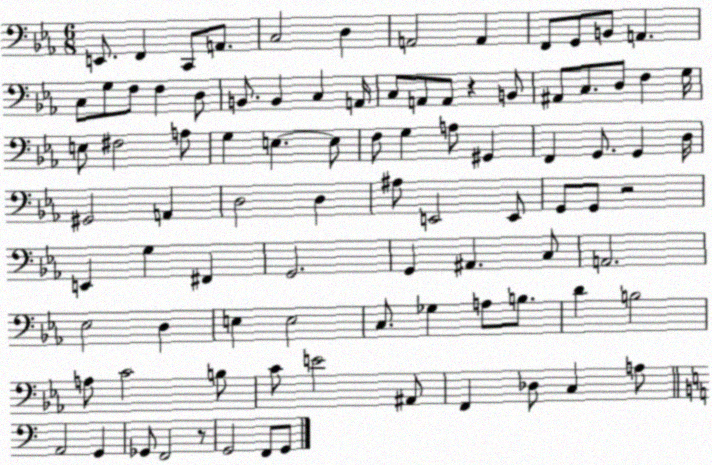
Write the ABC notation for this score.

X:1
T:
M:6/8
L:1/8
K:Eb clef=bass
=E,,3/2 F,,2 C,, =A,,3/2 | C,4 D,2 | =A,,4 =A,,2 | F,, G,, =B,, =A,,3 |
C, G, F, F,2 D, | =B,,3/2 =B,,2 C,2 =A,,/2 | C, =A,, =A,, z2 =B,, | ^A,, C,3/2 D, F,2 G,/2 |
=E, ^F,4 =A, | G,2 =E,3- =E, | F, G,2 =A, ^G,,2 | F,,2 G,,3/2 G,,2 D,/2 |
^G,,4 =A,,2 | D,4 D,2 | ^A, =E,,4 =E,, | G,, G,, z4 |
=E,,2 G,2 ^F,,2 | G,,6 | G,,2 ^A,,3 C, | =A,,6 |
E,4 D,2 | =E,2 =E,4 | C,3/2 _G,2 =A, =B,3/2 | D2 =B,4 |
=A, C4 =B, | C =E4 ^A,, | F,,2 _D, C,2 =A, ||
K:C clef=bass
A,,4 G,,2 | _G,, F,,4 z | G,,4 F,, G,, |]